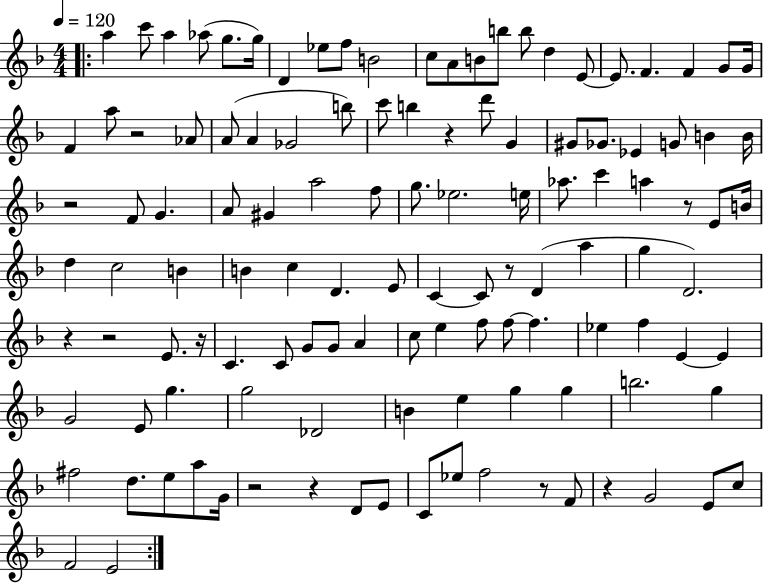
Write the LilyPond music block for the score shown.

{
  \clef treble
  \numericTimeSignature
  \time 4/4
  \key f \major
  \tempo 4 = 120
  \repeat volta 2 { \bar ".|:" a''4 c'''8 a''4 aes''8( g''8. g''16) | d'4 ees''8 f''8 b'2 | c''8 a'8 b'8 b''8 b''8 d''4 e'8~ | e'8. f'4. f'4 g'8 g'16 | \break f'4 a''8 r2 aes'8 | a'8( a'4 ges'2 b''8) | c'''8 b''4 r4 d'''8 g'4 | gis'8 ges'8. ees'4 g'8 b'4 b'16 | \break r2 f'8 g'4. | a'8 gis'4 a''2 f''8 | g''8. ees''2. e''16 | aes''8. c'''4 a''4 r8 e'8 b'16 | \break d''4 c''2 b'4 | b'4 c''4 d'4. e'8 | c'4~ c'8 r8 d'4( a''4 | g''4 d'2.) | \break r4 r2 e'8. r16 | c'4. c'8 g'8 g'8 a'4 | c''8 e''4 f''8 f''8~ f''4. | ees''4 f''4 e'4~ e'4 | \break g'2 e'8 g''4. | g''2 des'2 | b'4 e''4 g''4 g''4 | b''2. g''4 | \break fis''2 d''8. e''8 a''8 g'16 | r2 r4 d'8 e'8 | c'8 ees''8 f''2 r8 f'8 | r4 g'2 e'8 c''8 | \break f'2 e'2 | }
}